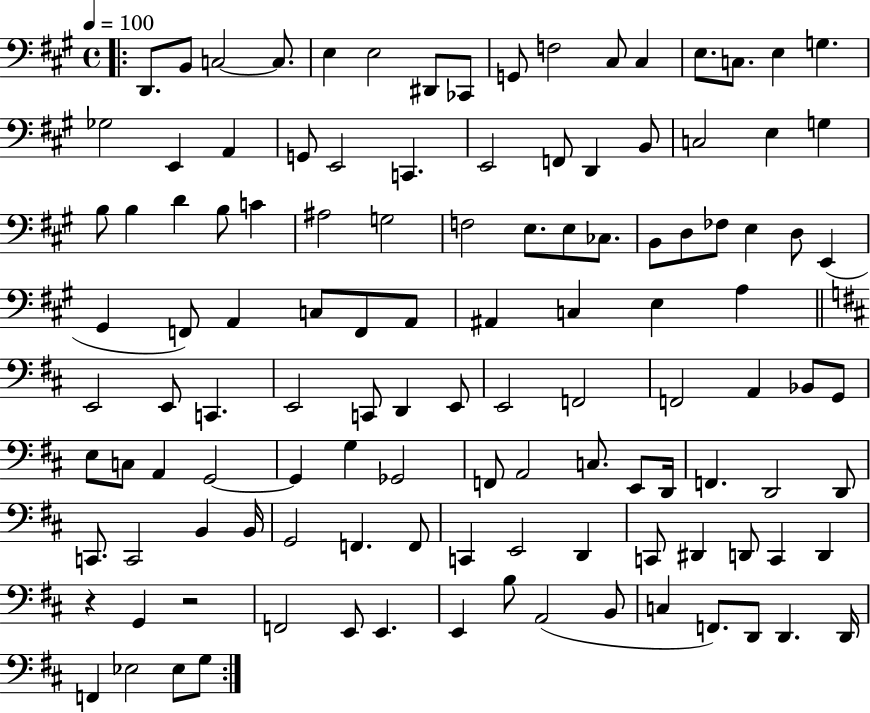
{
  \clef bass
  \time 4/4
  \defaultTimeSignature
  \key a \major
  \tempo 4 = 100
  \repeat volta 2 { \bar ".|:" d,8. b,8 c2~ c8. | e4 e2 dis,8 ces,8 | g,8 f2 cis8 cis4 | e8. c8. e4 g4. | \break ges2 e,4 a,4 | g,8 e,2 c,4. | e,2 f,8 d,4 b,8 | c2 e4 g4 | \break b8 b4 d'4 b8 c'4 | ais2 g2 | f2 e8. e8 ces8. | b,8 d8 fes8 e4 d8 e,4( | \break gis,4 f,8) a,4 c8 f,8 a,8 | ais,4 c4 e4 a4 | \bar "||" \break \key d \major e,2 e,8 c,4. | e,2 c,8 d,4 e,8 | e,2 f,2 | f,2 a,4 bes,8 g,8 | \break e8 c8 a,4 g,2~ | g,4 g4 ges,2 | f,8 a,2 c8. e,8 d,16 | f,4. d,2 d,8 | \break c,8. c,2 b,4 b,16 | g,2 f,4. f,8 | c,4 e,2 d,4 | c,8 dis,4 d,8 c,4 d,4 | \break r4 g,4 r2 | f,2 e,8 e,4. | e,4 b8 a,2( b,8 | c4 f,8.) d,8 d,4. d,16 | \break f,4 ees2 ees8 g8 | }
}